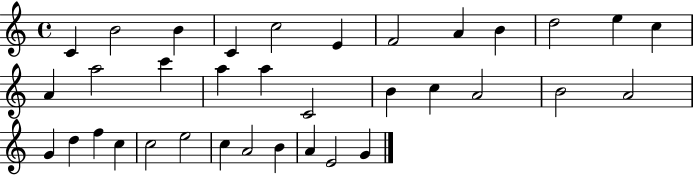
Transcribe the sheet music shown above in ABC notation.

X:1
T:
M:C
L:1/8
K:C
C2 B4 B2 | C2 c4 E2 | F4 A2 B2 | d4 e2 c2 |
A2 a4 c'2 | a2 a2 C4 | B2 c2 A4 | B4 A4 |
G2 d2 f2 c2 | c4 e4 | c2 A4 B2 | A2 E4 G2 |]